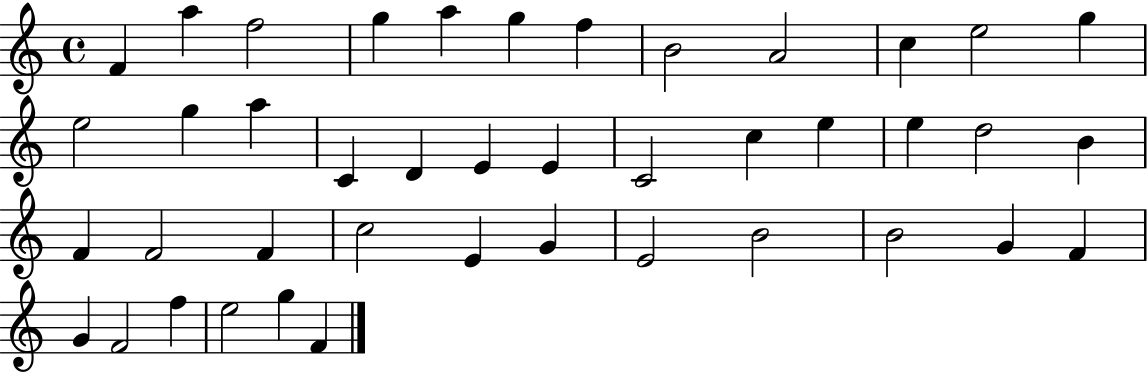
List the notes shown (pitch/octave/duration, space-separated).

F4/q A5/q F5/h G5/q A5/q G5/q F5/q B4/h A4/h C5/q E5/h G5/q E5/h G5/q A5/q C4/q D4/q E4/q E4/q C4/h C5/q E5/q E5/q D5/h B4/q F4/q F4/h F4/q C5/h E4/q G4/q E4/h B4/h B4/h G4/q F4/q G4/q F4/h F5/q E5/h G5/q F4/q